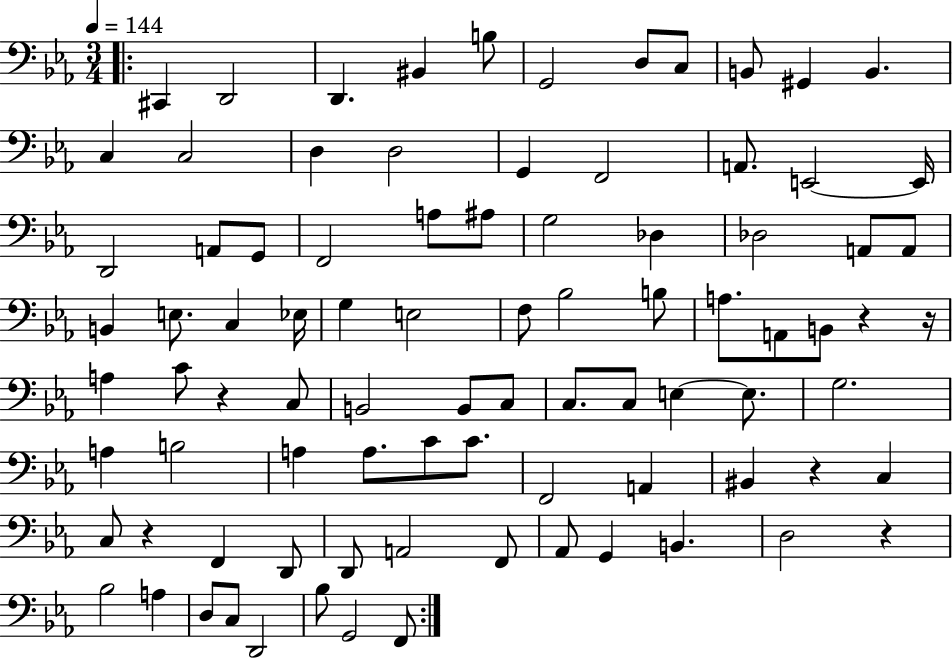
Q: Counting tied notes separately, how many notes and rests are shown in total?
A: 88